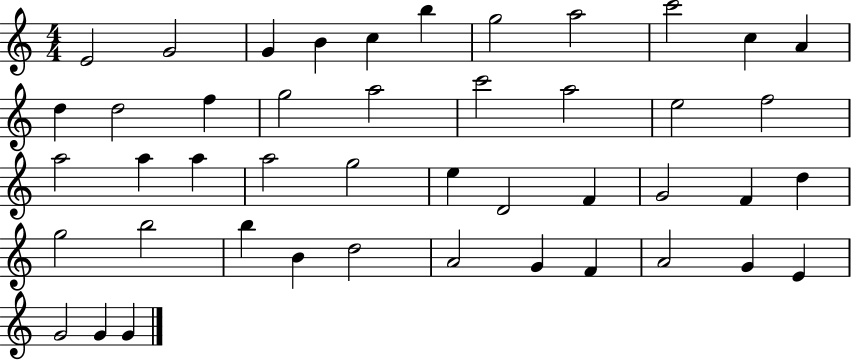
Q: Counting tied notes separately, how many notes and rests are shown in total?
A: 45